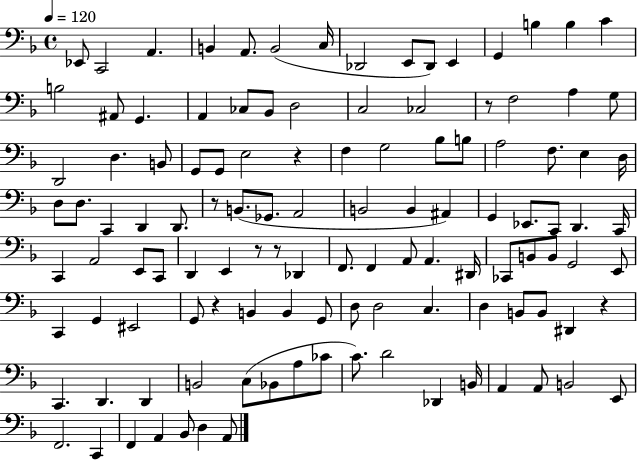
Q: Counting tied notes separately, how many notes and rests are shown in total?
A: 118